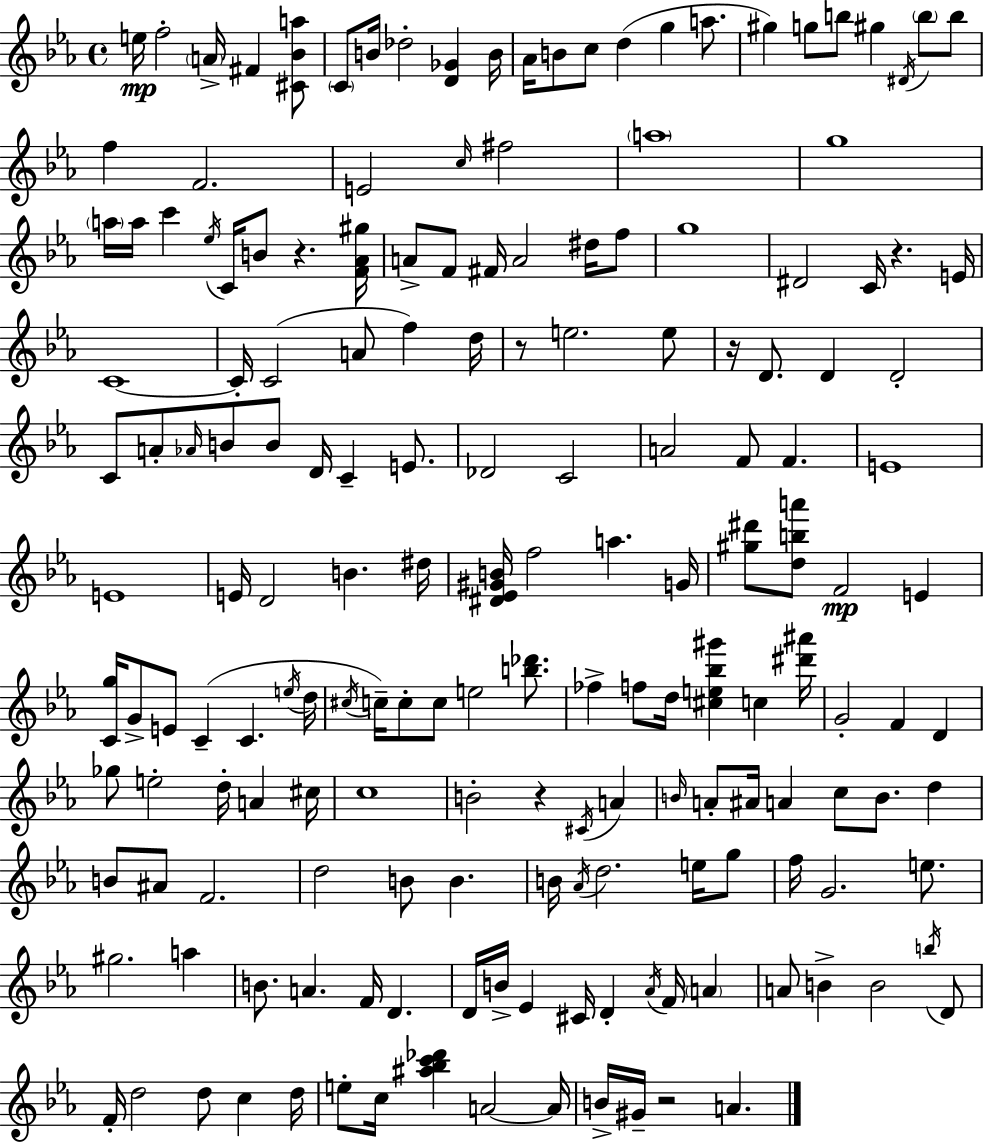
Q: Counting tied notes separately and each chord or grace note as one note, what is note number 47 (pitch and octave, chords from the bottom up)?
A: E4